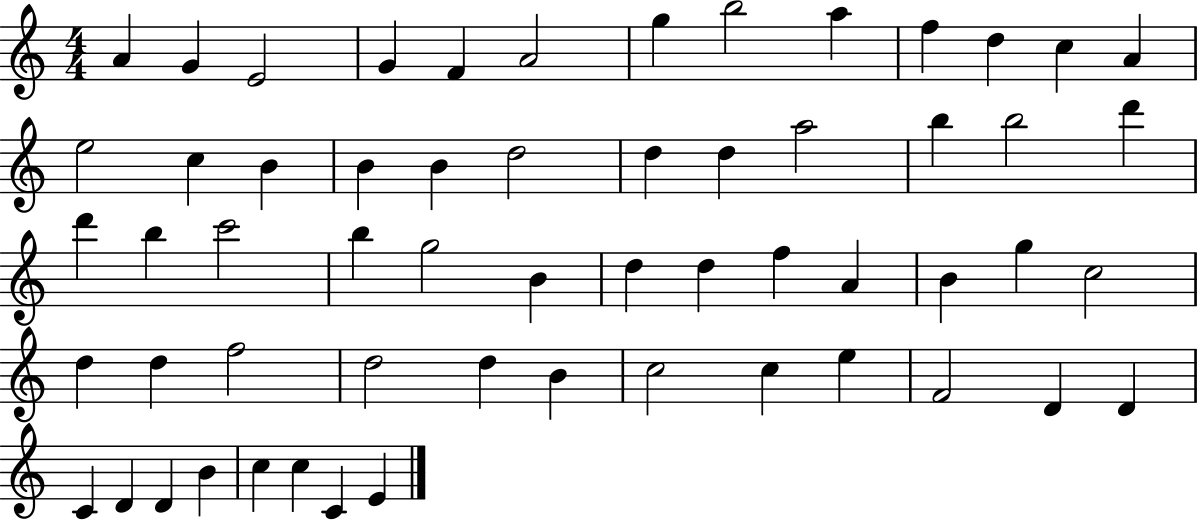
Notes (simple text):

A4/q G4/q E4/h G4/q F4/q A4/h G5/q B5/h A5/q F5/q D5/q C5/q A4/q E5/h C5/q B4/q B4/q B4/q D5/h D5/q D5/q A5/h B5/q B5/h D6/q D6/q B5/q C6/h B5/q G5/h B4/q D5/q D5/q F5/q A4/q B4/q G5/q C5/h D5/q D5/q F5/h D5/h D5/q B4/q C5/h C5/q E5/q F4/h D4/q D4/q C4/q D4/q D4/q B4/q C5/q C5/q C4/q E4/q